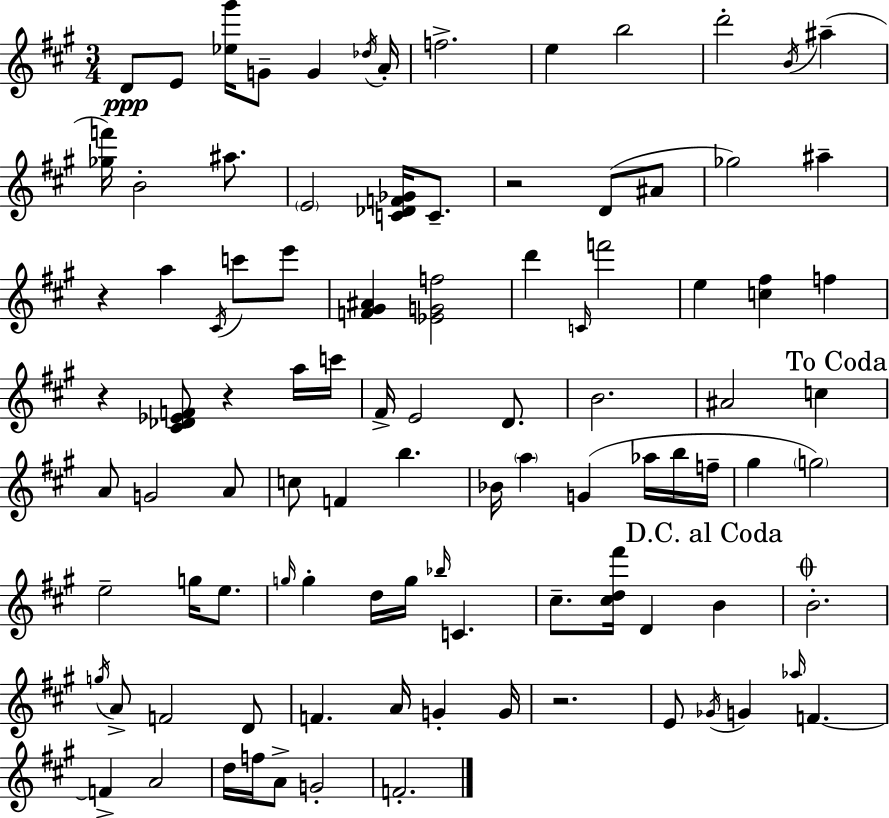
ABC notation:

X:1
T:
M:3/4
L:1/8
K:A
!ppp!D E [_eg']/2 !tenuto!=G =G2 {/_d/2} .A/2 | !accent!=f6 | e2 b4 | .d'4 {/B/2} (!tenuto!^a2 |
[_g=f']/2) .B4 ^a3/2 | E4 [=C_D=F_G]/2 !tenuto!=C3/2 | z4 (D ^A | _g4) !tenuto!^a2 |
z2 a2 {/C/2} =c' e' | [=FG^A]2 [_E=G=f]4 | d'2 {=C/2} =f'4 | e2 [=cf]2 =f2 |
z2 [C_D_E=F] z2 a/2 =c'/2 | !accent!F/2 E4 D3/2 | B6 | ^A4 =c2 "^To Coda"|
A =G4 A | =c =F2 b3 | _B/2 a2 (=G2 _a/2 =b/2 !tenuto!=f/2 | g2 =g4) |
!tenuto!e4 =g/2 e3/2 | {=g/2} .=g2 d/2 =g/2 {_b/2} =C3 | !tenuto!c3/2 [cdf']/2 D2 B2 "^D.C. al Coda"| !coda!.B6 |
{/=g/2} !accent!A =F4 D | =F3 A/2 .=G2 =G/2 | z6 | E {/_G/2} =G2 {_a/2} =F3- |
!accent!=F2 A4 | d/2 =f/2 !accent!A .=G4 | .=F6 |]